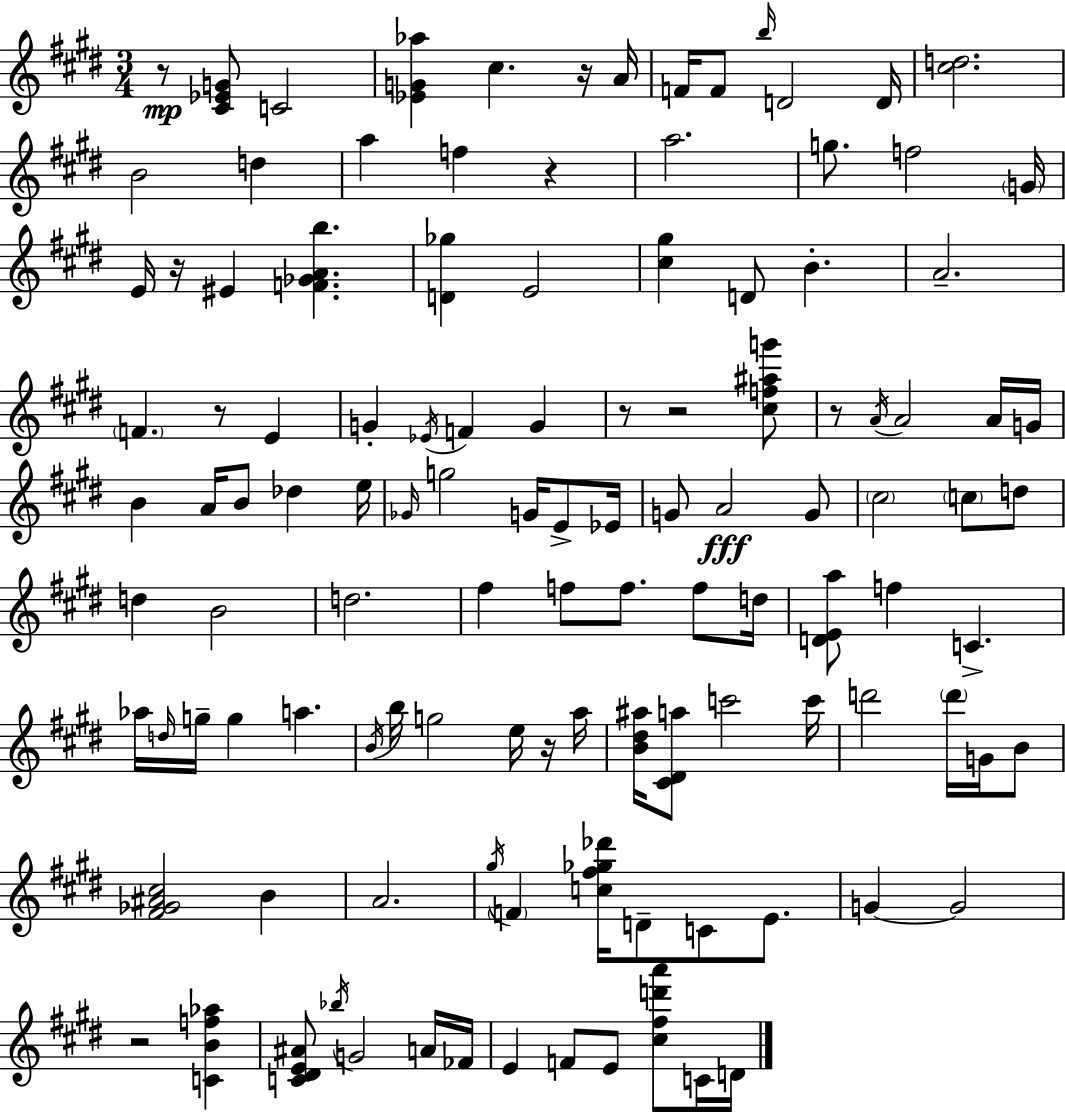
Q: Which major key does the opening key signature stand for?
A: E major